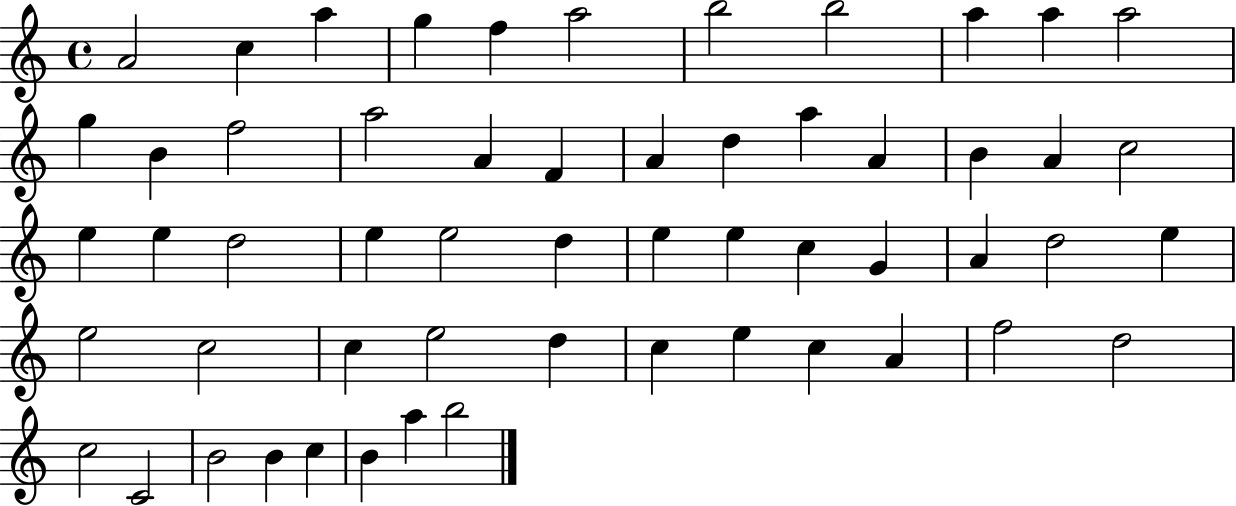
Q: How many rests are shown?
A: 0